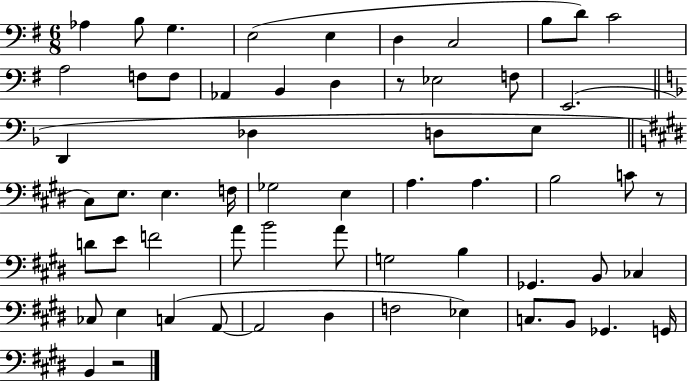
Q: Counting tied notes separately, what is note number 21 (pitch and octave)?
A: Db3